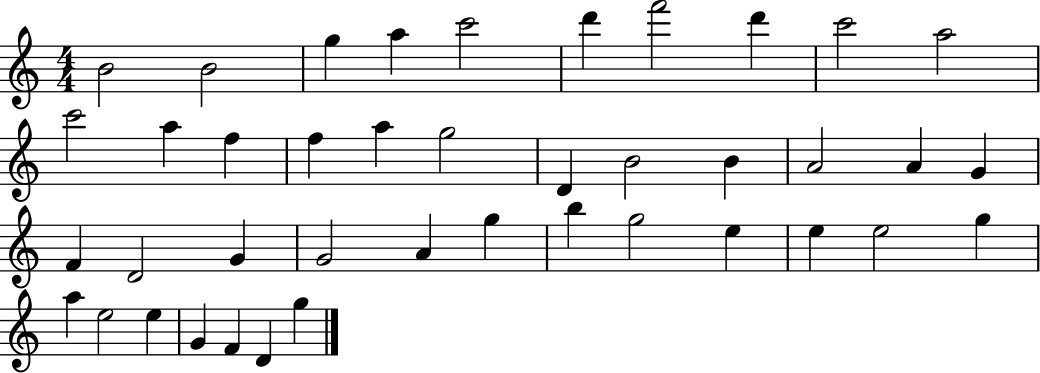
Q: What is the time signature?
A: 4/4